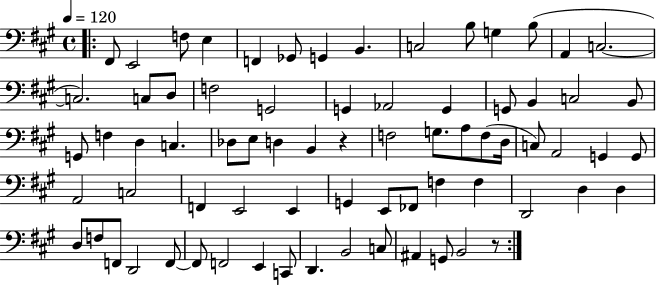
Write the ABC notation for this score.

X:1
T:
M:C
L:1/8
Q:1/4=120
K:A clef=bass
|: F,, E,,4 =F, E,2 | =F,,2 _G,, =G,,2 B,,3 | =C,4 B, =G,2 (B, | A,,2 =C,6- |
=C,6) =C, D, | =F,4 =G,,4 | =G,,2 _A,,4 =G,,2 | =G,, B,,2 =C,4 B,, |
=G,, =F,2 D,2 =C,3 | _D, E, =D,2 B,,2 z2 | =F,4 =G,3/2 A, (=F, D,/2 | =C,) A,,4 =G,,2 =G,, |
A,,4 =C,4 | =F,,2 E,,4 E,,2 | =G,,2 E,, _F,, =F,2 =F,2 | D,,4 D,2 D,2 |
D, =F, =F,, D,,4 =F,,- | =F,, =F,,4 E,,2 =C,, | D,,3 B,,4 =C, | ^A,,2 =G,, B,,4 z :|